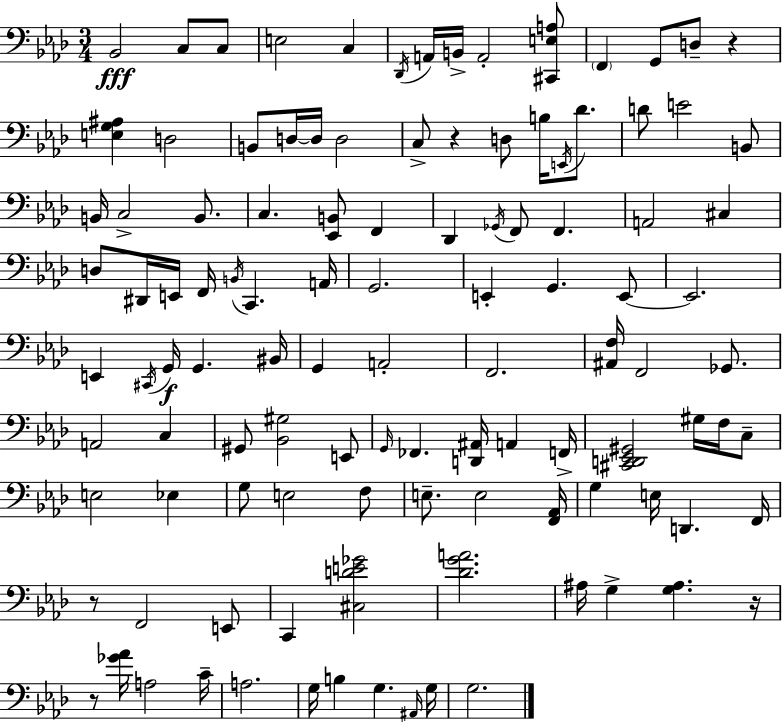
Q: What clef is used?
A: bass